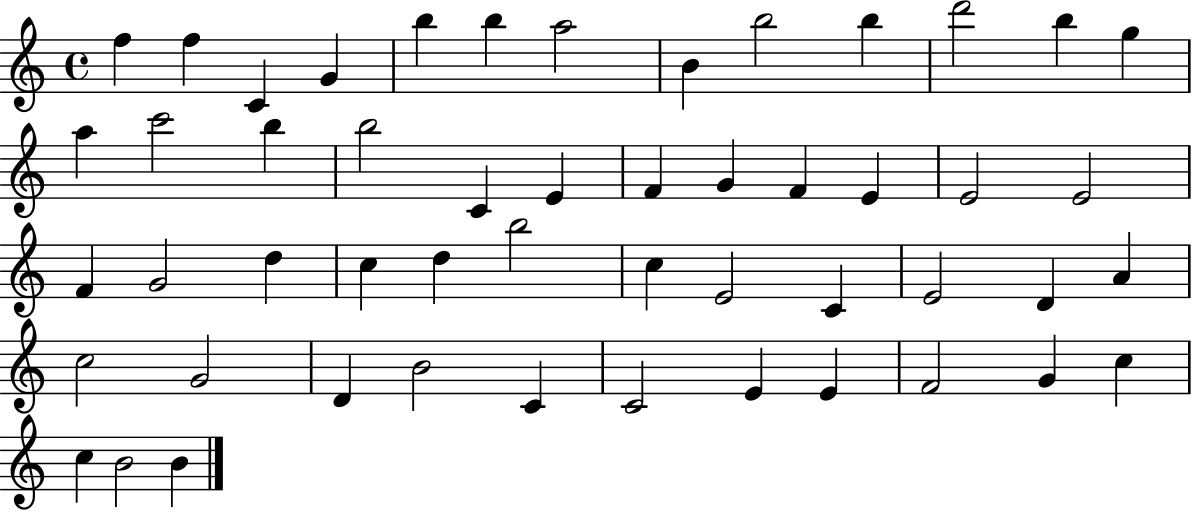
{
  \clef treble
  \time 4/4
  \defaultTimeSignature
  \key c \major
  f''4 f''4 c'4 g'4 | b''4 b''4 a''2 | b'4 b''2 b''4 | d'''2 b''4 g''4 | \break a''4 c'''2 b''4 | b''2 c'4 e'4 | f'4 g'4 f'4 e'4 | e'2 e'2 | \break f'4 g'2 d''4 | c''4 d''4 b''2 | c''4 e'2 c'4 | e'2 d'4 a'4 | \break c''2 g'2 | d'4 b'2 c'4 | c'2 e'4 e'4 | f'2 g'4 c''4 | \break c''4 b'2 b'4 | \bar "|."
}